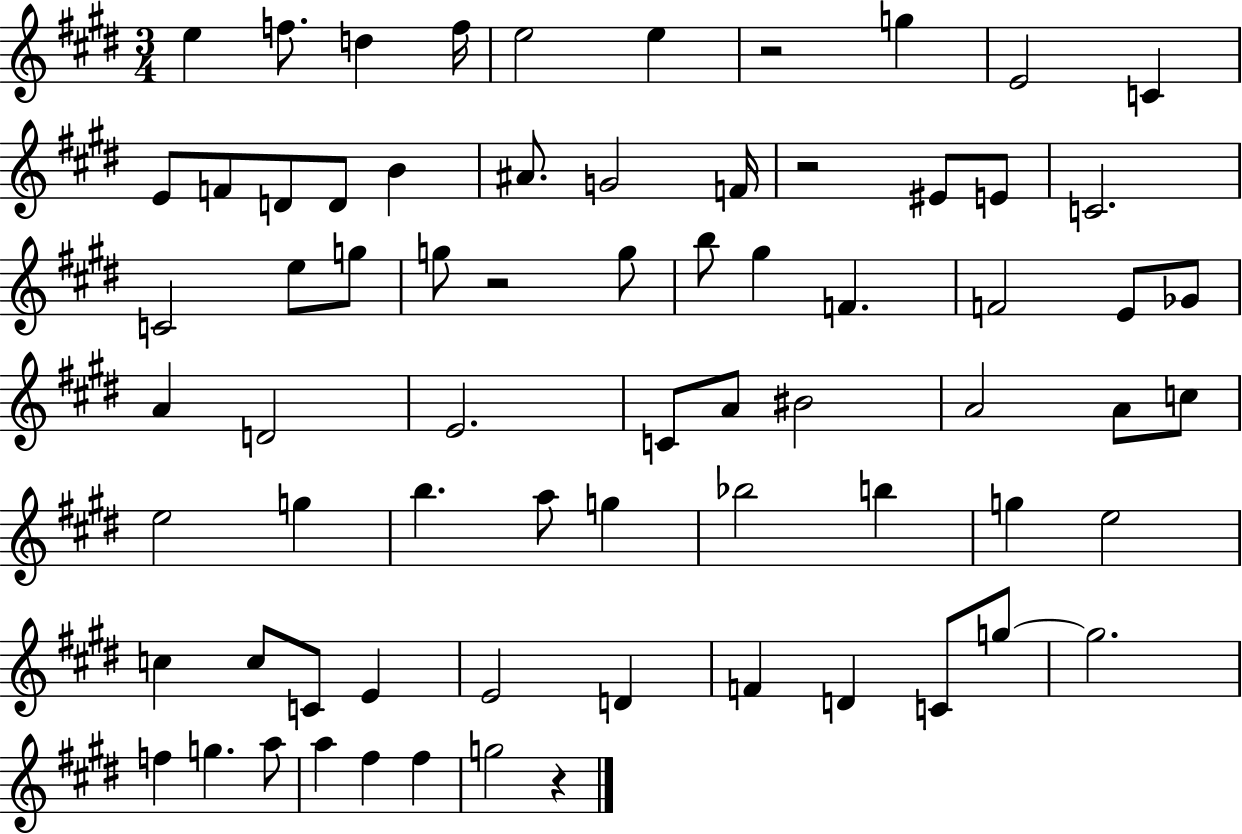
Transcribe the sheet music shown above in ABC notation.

X:1
T:
M:3/4
L:1/8
K:E
e2 =f3/2 =d2 =f/2 | e4 e2 | z4 =g2 | E4 =C2 |
E =F =D =D B2 | ^A3/2 =G4 =F/2 | z4 ^E =E | =C6 |
=C4 e =g | =g z4 =g | b g2 =F3 | =F4 E _G |
A2 =D4 | E6 | =C A ^B4 | A4 A =c |
e4 =g2 | b3 a =g2 | _b4 =b2 | =g2 e4 |
=c2 =c =C E2 | E4 =D2 | =F2 =D2 =C =g- | =g6 |
=f2 =g3 a | a2 f2 f2 | =g4 z2 |]